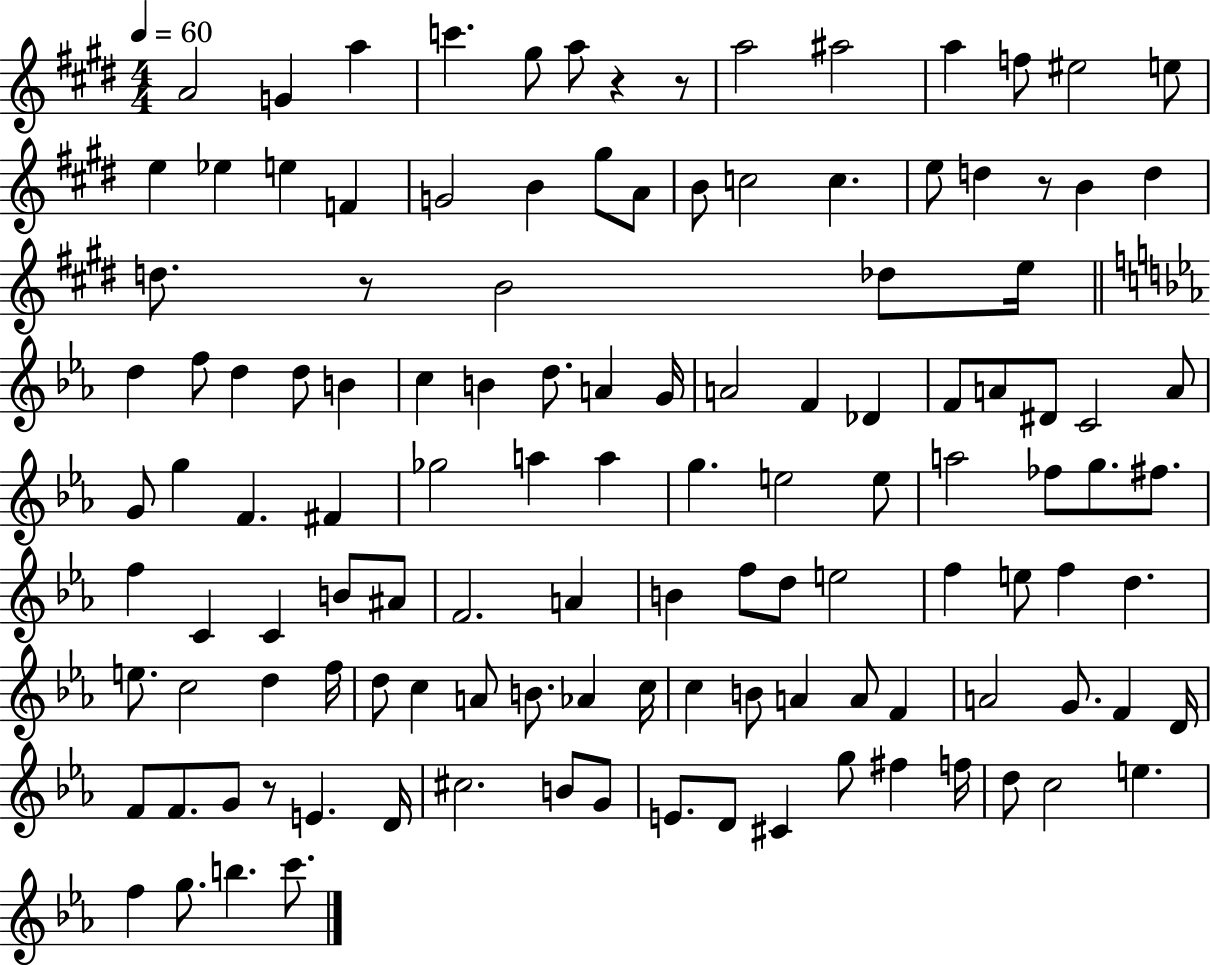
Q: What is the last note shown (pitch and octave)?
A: C6